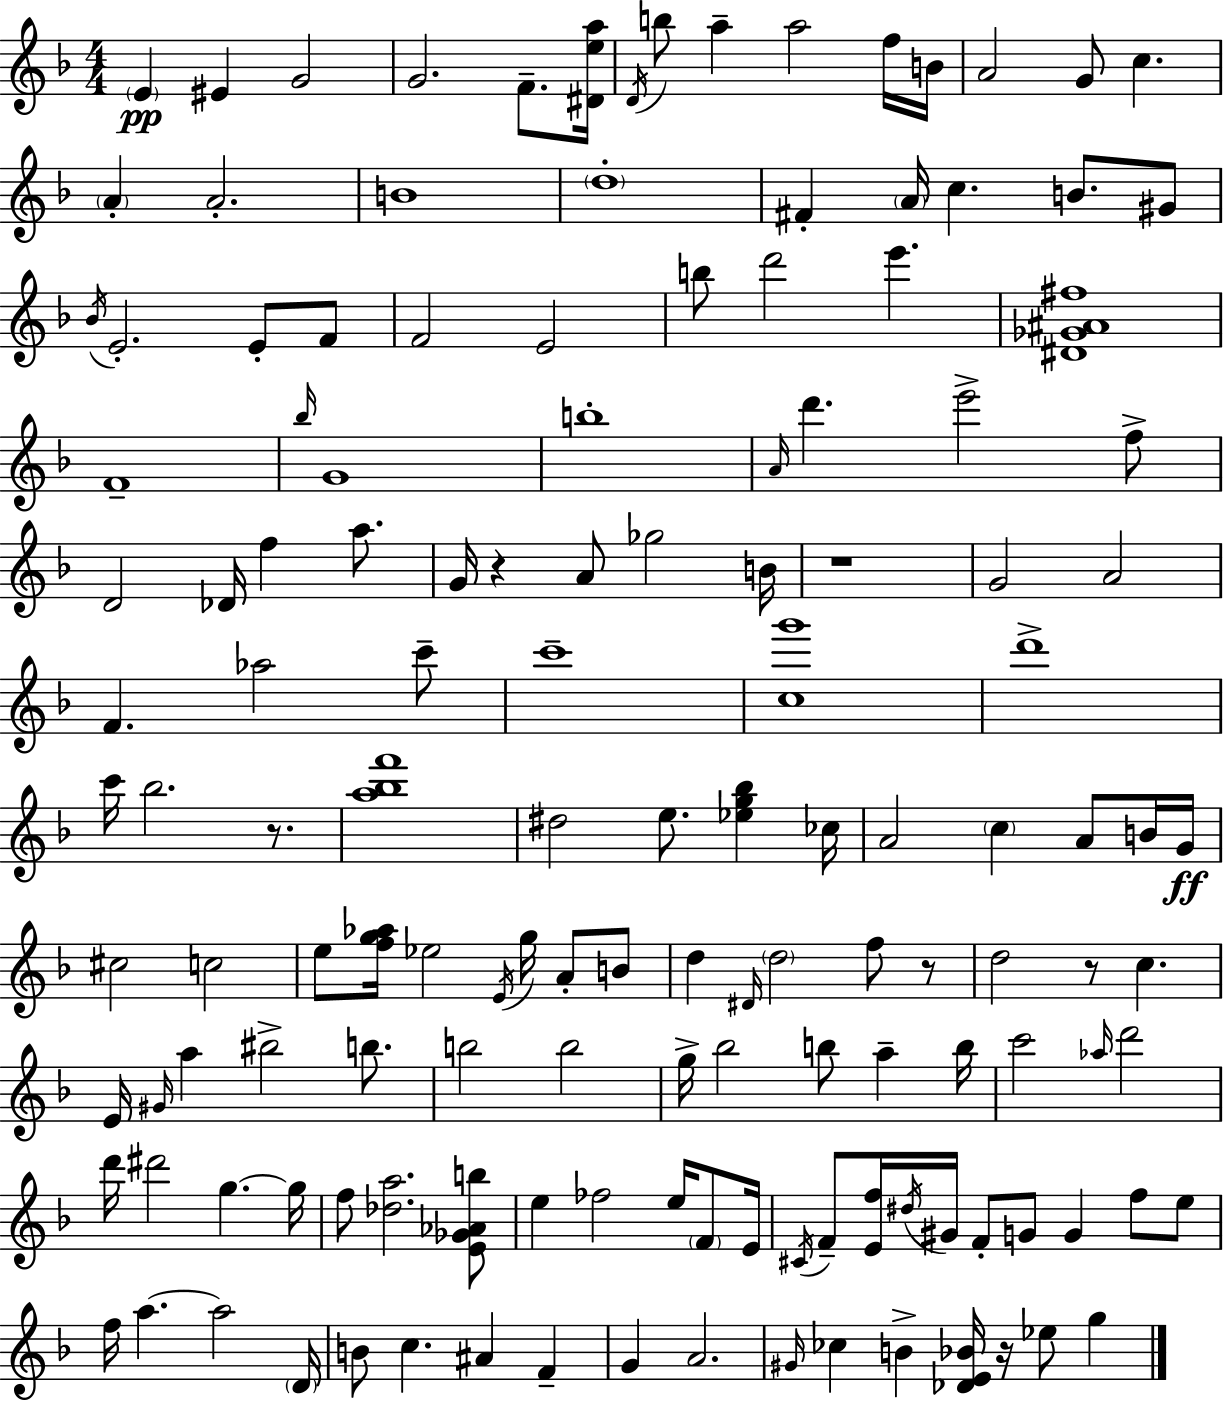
{
  \clef treble
  \numericTimeSignature
  \time 4/4
  \key d \minor
  \parenthesize e'4\pp eis'4 g'2 | g'2. f'8.-- <dis' e'' a''>16 | \acciaccatura { d'16 } b''8 a''4-- a''2 f''16 b'16 | a'2 g'8 c''4. | \break \parenthesize a'4-. a'2.-. | b'1 | \parenthesize d''1-. | fis'4-. \parenthesize a'16 c''4. b'8. gis'8 | \break \acciaccatura { bes'16 } e'2.-. e'8-. f'8 | f'2 e'2 | b''8 d'''2 e'''4. | <dis' ges' ais' fis''>1 | \break f'1-- | \grace { bes''16 } g'1 | b''1-. | \grace { a'16 } d'''4. e'''2-> f''8-> | \break d'2 des'16 f''4 a''8. | g'16 r4 a'8 ges''2 b'16 | r1 | g'2 a'2 | \break f'4. aes''2 c'''8-- | c'''1-- | <c'' g'''>1 | d'''1-> | \break c'''16 bes''2. r8. | <a'' bes'' f'''>1 | dis''2 e''8. <ees'' g'' bes''>4 ces''16 | a'2 \parenthesize c''4 a'8 b'16 g'16\ff | \break cis''2 c''2 | e''8 <f'' g'' aes''>16 ees''2 \acciaccatura { e'16 } g''16 a'8-. b'8 | d''4 \grace { dis'16 } \parenthesize d''2 f''8 r8 | d''2 r8 c''4. | \break e'16 \grace { gis'16 } a''4 bis''2-> b''8. | b''2 b''2 | g''16-> bes''2 b''8 a''4-- b''16 | c'''2 \grace { aes''16 } d'''2 | \break d'''16 dis'''2 g''4.~ g''16 | f''8 <des'' a''>2. <e' ges' aes' b''>8 | e''4 fes''2 e''16 \parenthesize f'8 e'16 | \acciaccatura { cis'16 } f'8-- <e' f''>16 \acciaccatura { dis''16 } gis'16 f'8-. g'8 g'4 f''8 e''8 | \break f''16 a''4.~ a''2 \parenthesize d'16 | b'8 c''4. ais'4 f'4-- | g'4 a'2. | \grace { gis'16 } ces''4 b'4-> <des' e' bes'>16 r16 ees''8 g''4 | \break \bar "|."
}